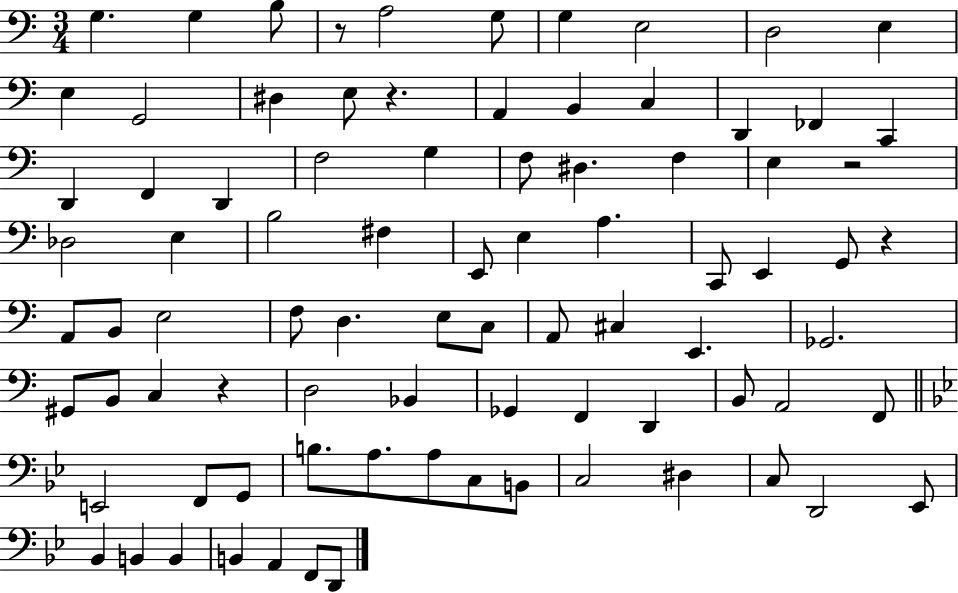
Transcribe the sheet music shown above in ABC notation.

X:1
T:
M:3/4
L:1/8
K:C clef=bass
G,3 G,2 B, | z A,4 G, | G,2 E,4 | D,4 E,2 |
E,2 G,,4 | ^D,2 E, z3 | A,,2 B,,2 C,2 | D,,2 _F,,2 C,,2 |
D,,2 F,,2 D,,2 | F,4 G,2 | F, ^D,3 F,2 | E,2 z4 |
_D,4 E,2 | B,4 ^F,2 | E,, E,2 A,3 | C,, E,,2 G,, z2 |
A,, B,, E,4 | F, D,3 E, C, | A,, ^C,2 E,,3 | _G,,6 |
^G,, B,, C,2 z2 | D,4 _B,,2 | _G,,2 F,,2 D,,2 | B,, A,,4 F,, ||
K:Bb clef=bass
=E,,4 F,, G,, | =B,3/2 A,3/2 A, C, =B,, | C,4 ^D,2 | C, D,,4 E,, |
B,,2 =B,,2 =B,,2 | =B,,2 A,,2 F,, D,, |]